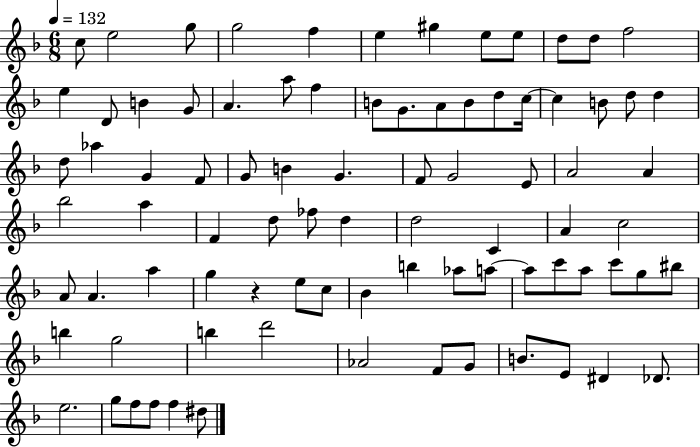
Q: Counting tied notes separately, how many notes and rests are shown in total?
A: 85